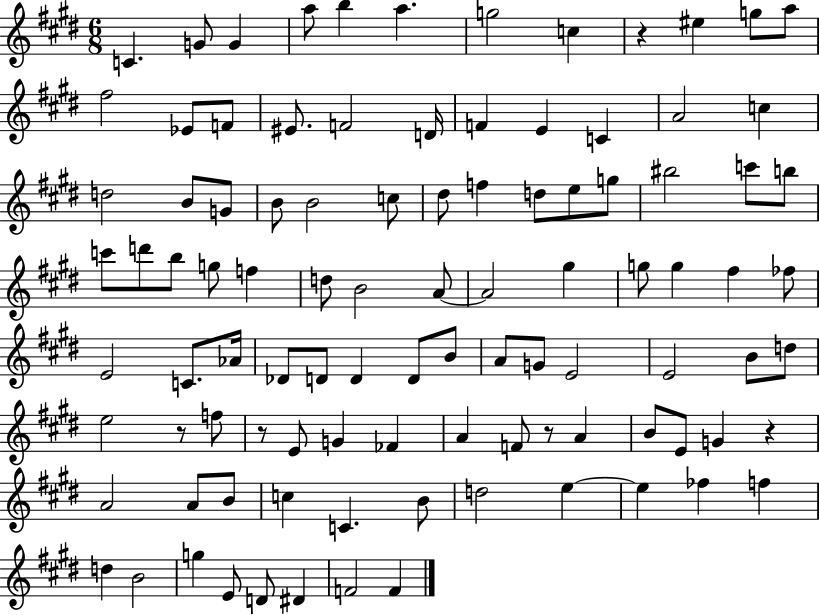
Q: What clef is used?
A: treble